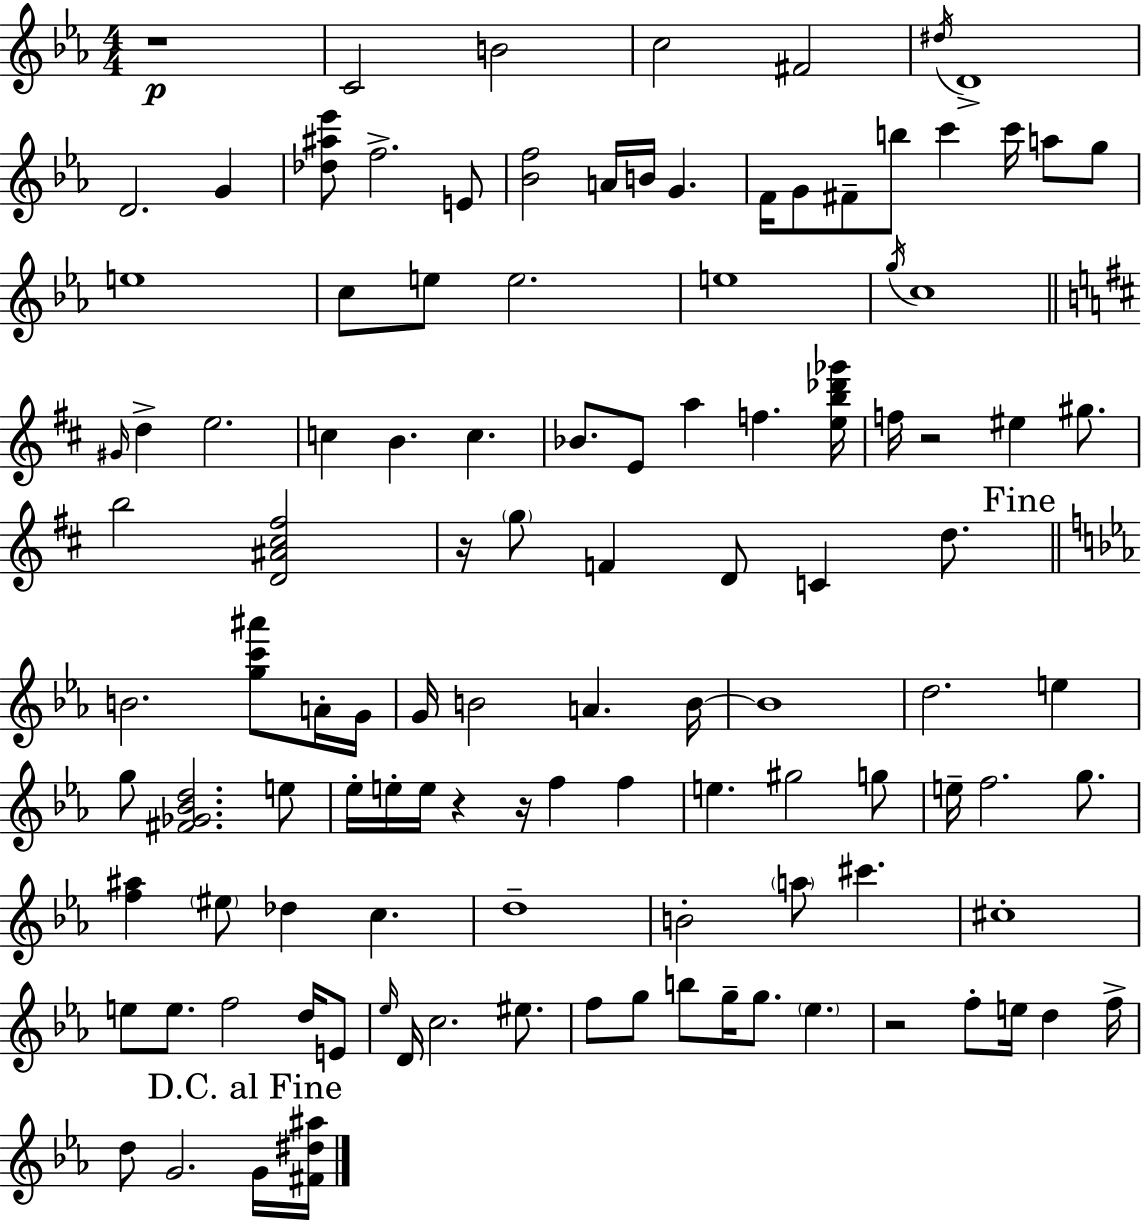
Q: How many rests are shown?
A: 6